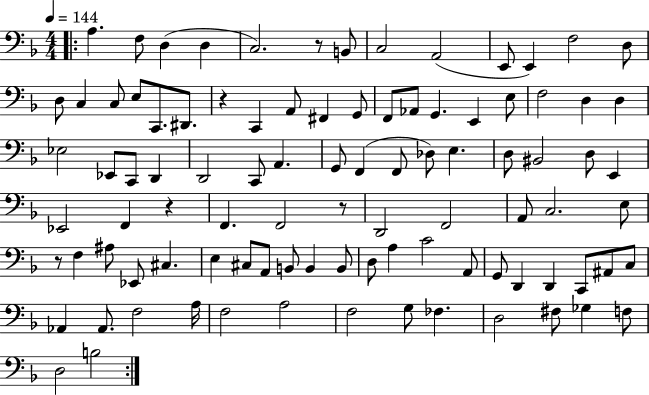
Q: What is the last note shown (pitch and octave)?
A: B3